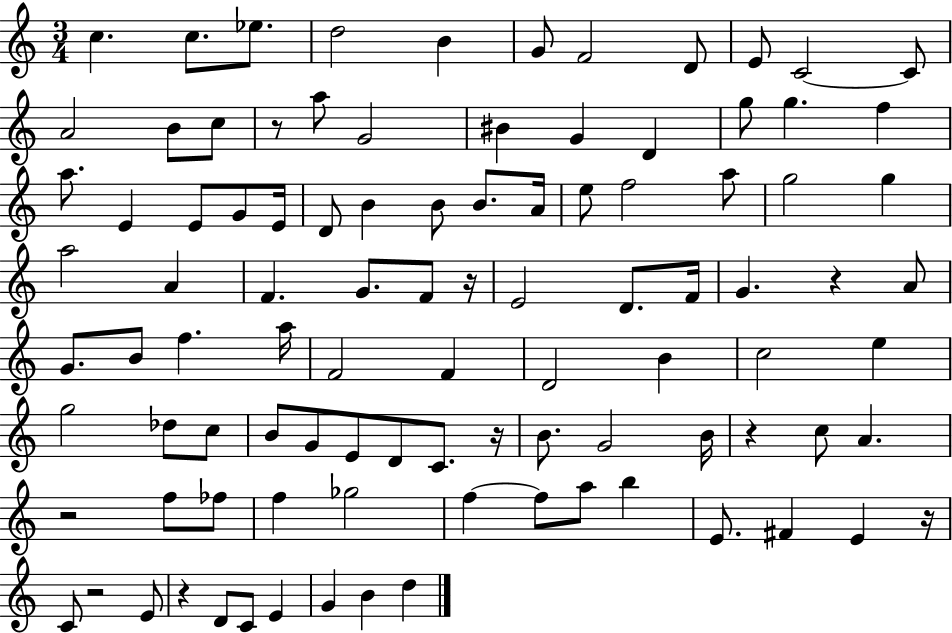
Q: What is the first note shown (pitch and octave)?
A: C5